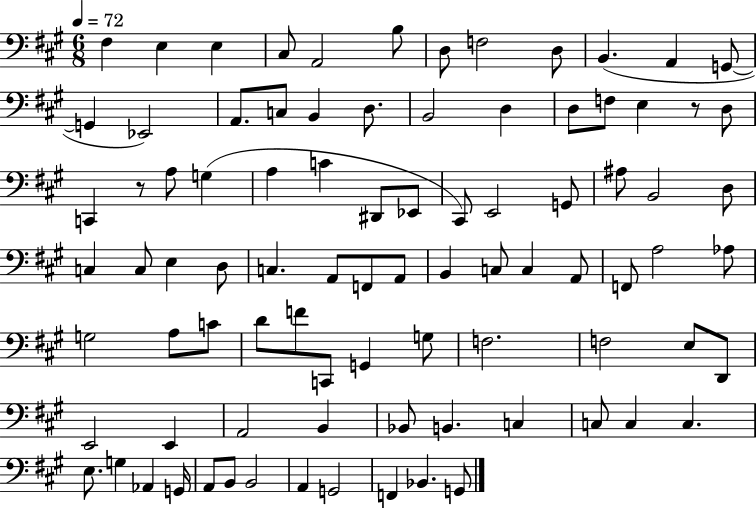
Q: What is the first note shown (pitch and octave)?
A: F#3